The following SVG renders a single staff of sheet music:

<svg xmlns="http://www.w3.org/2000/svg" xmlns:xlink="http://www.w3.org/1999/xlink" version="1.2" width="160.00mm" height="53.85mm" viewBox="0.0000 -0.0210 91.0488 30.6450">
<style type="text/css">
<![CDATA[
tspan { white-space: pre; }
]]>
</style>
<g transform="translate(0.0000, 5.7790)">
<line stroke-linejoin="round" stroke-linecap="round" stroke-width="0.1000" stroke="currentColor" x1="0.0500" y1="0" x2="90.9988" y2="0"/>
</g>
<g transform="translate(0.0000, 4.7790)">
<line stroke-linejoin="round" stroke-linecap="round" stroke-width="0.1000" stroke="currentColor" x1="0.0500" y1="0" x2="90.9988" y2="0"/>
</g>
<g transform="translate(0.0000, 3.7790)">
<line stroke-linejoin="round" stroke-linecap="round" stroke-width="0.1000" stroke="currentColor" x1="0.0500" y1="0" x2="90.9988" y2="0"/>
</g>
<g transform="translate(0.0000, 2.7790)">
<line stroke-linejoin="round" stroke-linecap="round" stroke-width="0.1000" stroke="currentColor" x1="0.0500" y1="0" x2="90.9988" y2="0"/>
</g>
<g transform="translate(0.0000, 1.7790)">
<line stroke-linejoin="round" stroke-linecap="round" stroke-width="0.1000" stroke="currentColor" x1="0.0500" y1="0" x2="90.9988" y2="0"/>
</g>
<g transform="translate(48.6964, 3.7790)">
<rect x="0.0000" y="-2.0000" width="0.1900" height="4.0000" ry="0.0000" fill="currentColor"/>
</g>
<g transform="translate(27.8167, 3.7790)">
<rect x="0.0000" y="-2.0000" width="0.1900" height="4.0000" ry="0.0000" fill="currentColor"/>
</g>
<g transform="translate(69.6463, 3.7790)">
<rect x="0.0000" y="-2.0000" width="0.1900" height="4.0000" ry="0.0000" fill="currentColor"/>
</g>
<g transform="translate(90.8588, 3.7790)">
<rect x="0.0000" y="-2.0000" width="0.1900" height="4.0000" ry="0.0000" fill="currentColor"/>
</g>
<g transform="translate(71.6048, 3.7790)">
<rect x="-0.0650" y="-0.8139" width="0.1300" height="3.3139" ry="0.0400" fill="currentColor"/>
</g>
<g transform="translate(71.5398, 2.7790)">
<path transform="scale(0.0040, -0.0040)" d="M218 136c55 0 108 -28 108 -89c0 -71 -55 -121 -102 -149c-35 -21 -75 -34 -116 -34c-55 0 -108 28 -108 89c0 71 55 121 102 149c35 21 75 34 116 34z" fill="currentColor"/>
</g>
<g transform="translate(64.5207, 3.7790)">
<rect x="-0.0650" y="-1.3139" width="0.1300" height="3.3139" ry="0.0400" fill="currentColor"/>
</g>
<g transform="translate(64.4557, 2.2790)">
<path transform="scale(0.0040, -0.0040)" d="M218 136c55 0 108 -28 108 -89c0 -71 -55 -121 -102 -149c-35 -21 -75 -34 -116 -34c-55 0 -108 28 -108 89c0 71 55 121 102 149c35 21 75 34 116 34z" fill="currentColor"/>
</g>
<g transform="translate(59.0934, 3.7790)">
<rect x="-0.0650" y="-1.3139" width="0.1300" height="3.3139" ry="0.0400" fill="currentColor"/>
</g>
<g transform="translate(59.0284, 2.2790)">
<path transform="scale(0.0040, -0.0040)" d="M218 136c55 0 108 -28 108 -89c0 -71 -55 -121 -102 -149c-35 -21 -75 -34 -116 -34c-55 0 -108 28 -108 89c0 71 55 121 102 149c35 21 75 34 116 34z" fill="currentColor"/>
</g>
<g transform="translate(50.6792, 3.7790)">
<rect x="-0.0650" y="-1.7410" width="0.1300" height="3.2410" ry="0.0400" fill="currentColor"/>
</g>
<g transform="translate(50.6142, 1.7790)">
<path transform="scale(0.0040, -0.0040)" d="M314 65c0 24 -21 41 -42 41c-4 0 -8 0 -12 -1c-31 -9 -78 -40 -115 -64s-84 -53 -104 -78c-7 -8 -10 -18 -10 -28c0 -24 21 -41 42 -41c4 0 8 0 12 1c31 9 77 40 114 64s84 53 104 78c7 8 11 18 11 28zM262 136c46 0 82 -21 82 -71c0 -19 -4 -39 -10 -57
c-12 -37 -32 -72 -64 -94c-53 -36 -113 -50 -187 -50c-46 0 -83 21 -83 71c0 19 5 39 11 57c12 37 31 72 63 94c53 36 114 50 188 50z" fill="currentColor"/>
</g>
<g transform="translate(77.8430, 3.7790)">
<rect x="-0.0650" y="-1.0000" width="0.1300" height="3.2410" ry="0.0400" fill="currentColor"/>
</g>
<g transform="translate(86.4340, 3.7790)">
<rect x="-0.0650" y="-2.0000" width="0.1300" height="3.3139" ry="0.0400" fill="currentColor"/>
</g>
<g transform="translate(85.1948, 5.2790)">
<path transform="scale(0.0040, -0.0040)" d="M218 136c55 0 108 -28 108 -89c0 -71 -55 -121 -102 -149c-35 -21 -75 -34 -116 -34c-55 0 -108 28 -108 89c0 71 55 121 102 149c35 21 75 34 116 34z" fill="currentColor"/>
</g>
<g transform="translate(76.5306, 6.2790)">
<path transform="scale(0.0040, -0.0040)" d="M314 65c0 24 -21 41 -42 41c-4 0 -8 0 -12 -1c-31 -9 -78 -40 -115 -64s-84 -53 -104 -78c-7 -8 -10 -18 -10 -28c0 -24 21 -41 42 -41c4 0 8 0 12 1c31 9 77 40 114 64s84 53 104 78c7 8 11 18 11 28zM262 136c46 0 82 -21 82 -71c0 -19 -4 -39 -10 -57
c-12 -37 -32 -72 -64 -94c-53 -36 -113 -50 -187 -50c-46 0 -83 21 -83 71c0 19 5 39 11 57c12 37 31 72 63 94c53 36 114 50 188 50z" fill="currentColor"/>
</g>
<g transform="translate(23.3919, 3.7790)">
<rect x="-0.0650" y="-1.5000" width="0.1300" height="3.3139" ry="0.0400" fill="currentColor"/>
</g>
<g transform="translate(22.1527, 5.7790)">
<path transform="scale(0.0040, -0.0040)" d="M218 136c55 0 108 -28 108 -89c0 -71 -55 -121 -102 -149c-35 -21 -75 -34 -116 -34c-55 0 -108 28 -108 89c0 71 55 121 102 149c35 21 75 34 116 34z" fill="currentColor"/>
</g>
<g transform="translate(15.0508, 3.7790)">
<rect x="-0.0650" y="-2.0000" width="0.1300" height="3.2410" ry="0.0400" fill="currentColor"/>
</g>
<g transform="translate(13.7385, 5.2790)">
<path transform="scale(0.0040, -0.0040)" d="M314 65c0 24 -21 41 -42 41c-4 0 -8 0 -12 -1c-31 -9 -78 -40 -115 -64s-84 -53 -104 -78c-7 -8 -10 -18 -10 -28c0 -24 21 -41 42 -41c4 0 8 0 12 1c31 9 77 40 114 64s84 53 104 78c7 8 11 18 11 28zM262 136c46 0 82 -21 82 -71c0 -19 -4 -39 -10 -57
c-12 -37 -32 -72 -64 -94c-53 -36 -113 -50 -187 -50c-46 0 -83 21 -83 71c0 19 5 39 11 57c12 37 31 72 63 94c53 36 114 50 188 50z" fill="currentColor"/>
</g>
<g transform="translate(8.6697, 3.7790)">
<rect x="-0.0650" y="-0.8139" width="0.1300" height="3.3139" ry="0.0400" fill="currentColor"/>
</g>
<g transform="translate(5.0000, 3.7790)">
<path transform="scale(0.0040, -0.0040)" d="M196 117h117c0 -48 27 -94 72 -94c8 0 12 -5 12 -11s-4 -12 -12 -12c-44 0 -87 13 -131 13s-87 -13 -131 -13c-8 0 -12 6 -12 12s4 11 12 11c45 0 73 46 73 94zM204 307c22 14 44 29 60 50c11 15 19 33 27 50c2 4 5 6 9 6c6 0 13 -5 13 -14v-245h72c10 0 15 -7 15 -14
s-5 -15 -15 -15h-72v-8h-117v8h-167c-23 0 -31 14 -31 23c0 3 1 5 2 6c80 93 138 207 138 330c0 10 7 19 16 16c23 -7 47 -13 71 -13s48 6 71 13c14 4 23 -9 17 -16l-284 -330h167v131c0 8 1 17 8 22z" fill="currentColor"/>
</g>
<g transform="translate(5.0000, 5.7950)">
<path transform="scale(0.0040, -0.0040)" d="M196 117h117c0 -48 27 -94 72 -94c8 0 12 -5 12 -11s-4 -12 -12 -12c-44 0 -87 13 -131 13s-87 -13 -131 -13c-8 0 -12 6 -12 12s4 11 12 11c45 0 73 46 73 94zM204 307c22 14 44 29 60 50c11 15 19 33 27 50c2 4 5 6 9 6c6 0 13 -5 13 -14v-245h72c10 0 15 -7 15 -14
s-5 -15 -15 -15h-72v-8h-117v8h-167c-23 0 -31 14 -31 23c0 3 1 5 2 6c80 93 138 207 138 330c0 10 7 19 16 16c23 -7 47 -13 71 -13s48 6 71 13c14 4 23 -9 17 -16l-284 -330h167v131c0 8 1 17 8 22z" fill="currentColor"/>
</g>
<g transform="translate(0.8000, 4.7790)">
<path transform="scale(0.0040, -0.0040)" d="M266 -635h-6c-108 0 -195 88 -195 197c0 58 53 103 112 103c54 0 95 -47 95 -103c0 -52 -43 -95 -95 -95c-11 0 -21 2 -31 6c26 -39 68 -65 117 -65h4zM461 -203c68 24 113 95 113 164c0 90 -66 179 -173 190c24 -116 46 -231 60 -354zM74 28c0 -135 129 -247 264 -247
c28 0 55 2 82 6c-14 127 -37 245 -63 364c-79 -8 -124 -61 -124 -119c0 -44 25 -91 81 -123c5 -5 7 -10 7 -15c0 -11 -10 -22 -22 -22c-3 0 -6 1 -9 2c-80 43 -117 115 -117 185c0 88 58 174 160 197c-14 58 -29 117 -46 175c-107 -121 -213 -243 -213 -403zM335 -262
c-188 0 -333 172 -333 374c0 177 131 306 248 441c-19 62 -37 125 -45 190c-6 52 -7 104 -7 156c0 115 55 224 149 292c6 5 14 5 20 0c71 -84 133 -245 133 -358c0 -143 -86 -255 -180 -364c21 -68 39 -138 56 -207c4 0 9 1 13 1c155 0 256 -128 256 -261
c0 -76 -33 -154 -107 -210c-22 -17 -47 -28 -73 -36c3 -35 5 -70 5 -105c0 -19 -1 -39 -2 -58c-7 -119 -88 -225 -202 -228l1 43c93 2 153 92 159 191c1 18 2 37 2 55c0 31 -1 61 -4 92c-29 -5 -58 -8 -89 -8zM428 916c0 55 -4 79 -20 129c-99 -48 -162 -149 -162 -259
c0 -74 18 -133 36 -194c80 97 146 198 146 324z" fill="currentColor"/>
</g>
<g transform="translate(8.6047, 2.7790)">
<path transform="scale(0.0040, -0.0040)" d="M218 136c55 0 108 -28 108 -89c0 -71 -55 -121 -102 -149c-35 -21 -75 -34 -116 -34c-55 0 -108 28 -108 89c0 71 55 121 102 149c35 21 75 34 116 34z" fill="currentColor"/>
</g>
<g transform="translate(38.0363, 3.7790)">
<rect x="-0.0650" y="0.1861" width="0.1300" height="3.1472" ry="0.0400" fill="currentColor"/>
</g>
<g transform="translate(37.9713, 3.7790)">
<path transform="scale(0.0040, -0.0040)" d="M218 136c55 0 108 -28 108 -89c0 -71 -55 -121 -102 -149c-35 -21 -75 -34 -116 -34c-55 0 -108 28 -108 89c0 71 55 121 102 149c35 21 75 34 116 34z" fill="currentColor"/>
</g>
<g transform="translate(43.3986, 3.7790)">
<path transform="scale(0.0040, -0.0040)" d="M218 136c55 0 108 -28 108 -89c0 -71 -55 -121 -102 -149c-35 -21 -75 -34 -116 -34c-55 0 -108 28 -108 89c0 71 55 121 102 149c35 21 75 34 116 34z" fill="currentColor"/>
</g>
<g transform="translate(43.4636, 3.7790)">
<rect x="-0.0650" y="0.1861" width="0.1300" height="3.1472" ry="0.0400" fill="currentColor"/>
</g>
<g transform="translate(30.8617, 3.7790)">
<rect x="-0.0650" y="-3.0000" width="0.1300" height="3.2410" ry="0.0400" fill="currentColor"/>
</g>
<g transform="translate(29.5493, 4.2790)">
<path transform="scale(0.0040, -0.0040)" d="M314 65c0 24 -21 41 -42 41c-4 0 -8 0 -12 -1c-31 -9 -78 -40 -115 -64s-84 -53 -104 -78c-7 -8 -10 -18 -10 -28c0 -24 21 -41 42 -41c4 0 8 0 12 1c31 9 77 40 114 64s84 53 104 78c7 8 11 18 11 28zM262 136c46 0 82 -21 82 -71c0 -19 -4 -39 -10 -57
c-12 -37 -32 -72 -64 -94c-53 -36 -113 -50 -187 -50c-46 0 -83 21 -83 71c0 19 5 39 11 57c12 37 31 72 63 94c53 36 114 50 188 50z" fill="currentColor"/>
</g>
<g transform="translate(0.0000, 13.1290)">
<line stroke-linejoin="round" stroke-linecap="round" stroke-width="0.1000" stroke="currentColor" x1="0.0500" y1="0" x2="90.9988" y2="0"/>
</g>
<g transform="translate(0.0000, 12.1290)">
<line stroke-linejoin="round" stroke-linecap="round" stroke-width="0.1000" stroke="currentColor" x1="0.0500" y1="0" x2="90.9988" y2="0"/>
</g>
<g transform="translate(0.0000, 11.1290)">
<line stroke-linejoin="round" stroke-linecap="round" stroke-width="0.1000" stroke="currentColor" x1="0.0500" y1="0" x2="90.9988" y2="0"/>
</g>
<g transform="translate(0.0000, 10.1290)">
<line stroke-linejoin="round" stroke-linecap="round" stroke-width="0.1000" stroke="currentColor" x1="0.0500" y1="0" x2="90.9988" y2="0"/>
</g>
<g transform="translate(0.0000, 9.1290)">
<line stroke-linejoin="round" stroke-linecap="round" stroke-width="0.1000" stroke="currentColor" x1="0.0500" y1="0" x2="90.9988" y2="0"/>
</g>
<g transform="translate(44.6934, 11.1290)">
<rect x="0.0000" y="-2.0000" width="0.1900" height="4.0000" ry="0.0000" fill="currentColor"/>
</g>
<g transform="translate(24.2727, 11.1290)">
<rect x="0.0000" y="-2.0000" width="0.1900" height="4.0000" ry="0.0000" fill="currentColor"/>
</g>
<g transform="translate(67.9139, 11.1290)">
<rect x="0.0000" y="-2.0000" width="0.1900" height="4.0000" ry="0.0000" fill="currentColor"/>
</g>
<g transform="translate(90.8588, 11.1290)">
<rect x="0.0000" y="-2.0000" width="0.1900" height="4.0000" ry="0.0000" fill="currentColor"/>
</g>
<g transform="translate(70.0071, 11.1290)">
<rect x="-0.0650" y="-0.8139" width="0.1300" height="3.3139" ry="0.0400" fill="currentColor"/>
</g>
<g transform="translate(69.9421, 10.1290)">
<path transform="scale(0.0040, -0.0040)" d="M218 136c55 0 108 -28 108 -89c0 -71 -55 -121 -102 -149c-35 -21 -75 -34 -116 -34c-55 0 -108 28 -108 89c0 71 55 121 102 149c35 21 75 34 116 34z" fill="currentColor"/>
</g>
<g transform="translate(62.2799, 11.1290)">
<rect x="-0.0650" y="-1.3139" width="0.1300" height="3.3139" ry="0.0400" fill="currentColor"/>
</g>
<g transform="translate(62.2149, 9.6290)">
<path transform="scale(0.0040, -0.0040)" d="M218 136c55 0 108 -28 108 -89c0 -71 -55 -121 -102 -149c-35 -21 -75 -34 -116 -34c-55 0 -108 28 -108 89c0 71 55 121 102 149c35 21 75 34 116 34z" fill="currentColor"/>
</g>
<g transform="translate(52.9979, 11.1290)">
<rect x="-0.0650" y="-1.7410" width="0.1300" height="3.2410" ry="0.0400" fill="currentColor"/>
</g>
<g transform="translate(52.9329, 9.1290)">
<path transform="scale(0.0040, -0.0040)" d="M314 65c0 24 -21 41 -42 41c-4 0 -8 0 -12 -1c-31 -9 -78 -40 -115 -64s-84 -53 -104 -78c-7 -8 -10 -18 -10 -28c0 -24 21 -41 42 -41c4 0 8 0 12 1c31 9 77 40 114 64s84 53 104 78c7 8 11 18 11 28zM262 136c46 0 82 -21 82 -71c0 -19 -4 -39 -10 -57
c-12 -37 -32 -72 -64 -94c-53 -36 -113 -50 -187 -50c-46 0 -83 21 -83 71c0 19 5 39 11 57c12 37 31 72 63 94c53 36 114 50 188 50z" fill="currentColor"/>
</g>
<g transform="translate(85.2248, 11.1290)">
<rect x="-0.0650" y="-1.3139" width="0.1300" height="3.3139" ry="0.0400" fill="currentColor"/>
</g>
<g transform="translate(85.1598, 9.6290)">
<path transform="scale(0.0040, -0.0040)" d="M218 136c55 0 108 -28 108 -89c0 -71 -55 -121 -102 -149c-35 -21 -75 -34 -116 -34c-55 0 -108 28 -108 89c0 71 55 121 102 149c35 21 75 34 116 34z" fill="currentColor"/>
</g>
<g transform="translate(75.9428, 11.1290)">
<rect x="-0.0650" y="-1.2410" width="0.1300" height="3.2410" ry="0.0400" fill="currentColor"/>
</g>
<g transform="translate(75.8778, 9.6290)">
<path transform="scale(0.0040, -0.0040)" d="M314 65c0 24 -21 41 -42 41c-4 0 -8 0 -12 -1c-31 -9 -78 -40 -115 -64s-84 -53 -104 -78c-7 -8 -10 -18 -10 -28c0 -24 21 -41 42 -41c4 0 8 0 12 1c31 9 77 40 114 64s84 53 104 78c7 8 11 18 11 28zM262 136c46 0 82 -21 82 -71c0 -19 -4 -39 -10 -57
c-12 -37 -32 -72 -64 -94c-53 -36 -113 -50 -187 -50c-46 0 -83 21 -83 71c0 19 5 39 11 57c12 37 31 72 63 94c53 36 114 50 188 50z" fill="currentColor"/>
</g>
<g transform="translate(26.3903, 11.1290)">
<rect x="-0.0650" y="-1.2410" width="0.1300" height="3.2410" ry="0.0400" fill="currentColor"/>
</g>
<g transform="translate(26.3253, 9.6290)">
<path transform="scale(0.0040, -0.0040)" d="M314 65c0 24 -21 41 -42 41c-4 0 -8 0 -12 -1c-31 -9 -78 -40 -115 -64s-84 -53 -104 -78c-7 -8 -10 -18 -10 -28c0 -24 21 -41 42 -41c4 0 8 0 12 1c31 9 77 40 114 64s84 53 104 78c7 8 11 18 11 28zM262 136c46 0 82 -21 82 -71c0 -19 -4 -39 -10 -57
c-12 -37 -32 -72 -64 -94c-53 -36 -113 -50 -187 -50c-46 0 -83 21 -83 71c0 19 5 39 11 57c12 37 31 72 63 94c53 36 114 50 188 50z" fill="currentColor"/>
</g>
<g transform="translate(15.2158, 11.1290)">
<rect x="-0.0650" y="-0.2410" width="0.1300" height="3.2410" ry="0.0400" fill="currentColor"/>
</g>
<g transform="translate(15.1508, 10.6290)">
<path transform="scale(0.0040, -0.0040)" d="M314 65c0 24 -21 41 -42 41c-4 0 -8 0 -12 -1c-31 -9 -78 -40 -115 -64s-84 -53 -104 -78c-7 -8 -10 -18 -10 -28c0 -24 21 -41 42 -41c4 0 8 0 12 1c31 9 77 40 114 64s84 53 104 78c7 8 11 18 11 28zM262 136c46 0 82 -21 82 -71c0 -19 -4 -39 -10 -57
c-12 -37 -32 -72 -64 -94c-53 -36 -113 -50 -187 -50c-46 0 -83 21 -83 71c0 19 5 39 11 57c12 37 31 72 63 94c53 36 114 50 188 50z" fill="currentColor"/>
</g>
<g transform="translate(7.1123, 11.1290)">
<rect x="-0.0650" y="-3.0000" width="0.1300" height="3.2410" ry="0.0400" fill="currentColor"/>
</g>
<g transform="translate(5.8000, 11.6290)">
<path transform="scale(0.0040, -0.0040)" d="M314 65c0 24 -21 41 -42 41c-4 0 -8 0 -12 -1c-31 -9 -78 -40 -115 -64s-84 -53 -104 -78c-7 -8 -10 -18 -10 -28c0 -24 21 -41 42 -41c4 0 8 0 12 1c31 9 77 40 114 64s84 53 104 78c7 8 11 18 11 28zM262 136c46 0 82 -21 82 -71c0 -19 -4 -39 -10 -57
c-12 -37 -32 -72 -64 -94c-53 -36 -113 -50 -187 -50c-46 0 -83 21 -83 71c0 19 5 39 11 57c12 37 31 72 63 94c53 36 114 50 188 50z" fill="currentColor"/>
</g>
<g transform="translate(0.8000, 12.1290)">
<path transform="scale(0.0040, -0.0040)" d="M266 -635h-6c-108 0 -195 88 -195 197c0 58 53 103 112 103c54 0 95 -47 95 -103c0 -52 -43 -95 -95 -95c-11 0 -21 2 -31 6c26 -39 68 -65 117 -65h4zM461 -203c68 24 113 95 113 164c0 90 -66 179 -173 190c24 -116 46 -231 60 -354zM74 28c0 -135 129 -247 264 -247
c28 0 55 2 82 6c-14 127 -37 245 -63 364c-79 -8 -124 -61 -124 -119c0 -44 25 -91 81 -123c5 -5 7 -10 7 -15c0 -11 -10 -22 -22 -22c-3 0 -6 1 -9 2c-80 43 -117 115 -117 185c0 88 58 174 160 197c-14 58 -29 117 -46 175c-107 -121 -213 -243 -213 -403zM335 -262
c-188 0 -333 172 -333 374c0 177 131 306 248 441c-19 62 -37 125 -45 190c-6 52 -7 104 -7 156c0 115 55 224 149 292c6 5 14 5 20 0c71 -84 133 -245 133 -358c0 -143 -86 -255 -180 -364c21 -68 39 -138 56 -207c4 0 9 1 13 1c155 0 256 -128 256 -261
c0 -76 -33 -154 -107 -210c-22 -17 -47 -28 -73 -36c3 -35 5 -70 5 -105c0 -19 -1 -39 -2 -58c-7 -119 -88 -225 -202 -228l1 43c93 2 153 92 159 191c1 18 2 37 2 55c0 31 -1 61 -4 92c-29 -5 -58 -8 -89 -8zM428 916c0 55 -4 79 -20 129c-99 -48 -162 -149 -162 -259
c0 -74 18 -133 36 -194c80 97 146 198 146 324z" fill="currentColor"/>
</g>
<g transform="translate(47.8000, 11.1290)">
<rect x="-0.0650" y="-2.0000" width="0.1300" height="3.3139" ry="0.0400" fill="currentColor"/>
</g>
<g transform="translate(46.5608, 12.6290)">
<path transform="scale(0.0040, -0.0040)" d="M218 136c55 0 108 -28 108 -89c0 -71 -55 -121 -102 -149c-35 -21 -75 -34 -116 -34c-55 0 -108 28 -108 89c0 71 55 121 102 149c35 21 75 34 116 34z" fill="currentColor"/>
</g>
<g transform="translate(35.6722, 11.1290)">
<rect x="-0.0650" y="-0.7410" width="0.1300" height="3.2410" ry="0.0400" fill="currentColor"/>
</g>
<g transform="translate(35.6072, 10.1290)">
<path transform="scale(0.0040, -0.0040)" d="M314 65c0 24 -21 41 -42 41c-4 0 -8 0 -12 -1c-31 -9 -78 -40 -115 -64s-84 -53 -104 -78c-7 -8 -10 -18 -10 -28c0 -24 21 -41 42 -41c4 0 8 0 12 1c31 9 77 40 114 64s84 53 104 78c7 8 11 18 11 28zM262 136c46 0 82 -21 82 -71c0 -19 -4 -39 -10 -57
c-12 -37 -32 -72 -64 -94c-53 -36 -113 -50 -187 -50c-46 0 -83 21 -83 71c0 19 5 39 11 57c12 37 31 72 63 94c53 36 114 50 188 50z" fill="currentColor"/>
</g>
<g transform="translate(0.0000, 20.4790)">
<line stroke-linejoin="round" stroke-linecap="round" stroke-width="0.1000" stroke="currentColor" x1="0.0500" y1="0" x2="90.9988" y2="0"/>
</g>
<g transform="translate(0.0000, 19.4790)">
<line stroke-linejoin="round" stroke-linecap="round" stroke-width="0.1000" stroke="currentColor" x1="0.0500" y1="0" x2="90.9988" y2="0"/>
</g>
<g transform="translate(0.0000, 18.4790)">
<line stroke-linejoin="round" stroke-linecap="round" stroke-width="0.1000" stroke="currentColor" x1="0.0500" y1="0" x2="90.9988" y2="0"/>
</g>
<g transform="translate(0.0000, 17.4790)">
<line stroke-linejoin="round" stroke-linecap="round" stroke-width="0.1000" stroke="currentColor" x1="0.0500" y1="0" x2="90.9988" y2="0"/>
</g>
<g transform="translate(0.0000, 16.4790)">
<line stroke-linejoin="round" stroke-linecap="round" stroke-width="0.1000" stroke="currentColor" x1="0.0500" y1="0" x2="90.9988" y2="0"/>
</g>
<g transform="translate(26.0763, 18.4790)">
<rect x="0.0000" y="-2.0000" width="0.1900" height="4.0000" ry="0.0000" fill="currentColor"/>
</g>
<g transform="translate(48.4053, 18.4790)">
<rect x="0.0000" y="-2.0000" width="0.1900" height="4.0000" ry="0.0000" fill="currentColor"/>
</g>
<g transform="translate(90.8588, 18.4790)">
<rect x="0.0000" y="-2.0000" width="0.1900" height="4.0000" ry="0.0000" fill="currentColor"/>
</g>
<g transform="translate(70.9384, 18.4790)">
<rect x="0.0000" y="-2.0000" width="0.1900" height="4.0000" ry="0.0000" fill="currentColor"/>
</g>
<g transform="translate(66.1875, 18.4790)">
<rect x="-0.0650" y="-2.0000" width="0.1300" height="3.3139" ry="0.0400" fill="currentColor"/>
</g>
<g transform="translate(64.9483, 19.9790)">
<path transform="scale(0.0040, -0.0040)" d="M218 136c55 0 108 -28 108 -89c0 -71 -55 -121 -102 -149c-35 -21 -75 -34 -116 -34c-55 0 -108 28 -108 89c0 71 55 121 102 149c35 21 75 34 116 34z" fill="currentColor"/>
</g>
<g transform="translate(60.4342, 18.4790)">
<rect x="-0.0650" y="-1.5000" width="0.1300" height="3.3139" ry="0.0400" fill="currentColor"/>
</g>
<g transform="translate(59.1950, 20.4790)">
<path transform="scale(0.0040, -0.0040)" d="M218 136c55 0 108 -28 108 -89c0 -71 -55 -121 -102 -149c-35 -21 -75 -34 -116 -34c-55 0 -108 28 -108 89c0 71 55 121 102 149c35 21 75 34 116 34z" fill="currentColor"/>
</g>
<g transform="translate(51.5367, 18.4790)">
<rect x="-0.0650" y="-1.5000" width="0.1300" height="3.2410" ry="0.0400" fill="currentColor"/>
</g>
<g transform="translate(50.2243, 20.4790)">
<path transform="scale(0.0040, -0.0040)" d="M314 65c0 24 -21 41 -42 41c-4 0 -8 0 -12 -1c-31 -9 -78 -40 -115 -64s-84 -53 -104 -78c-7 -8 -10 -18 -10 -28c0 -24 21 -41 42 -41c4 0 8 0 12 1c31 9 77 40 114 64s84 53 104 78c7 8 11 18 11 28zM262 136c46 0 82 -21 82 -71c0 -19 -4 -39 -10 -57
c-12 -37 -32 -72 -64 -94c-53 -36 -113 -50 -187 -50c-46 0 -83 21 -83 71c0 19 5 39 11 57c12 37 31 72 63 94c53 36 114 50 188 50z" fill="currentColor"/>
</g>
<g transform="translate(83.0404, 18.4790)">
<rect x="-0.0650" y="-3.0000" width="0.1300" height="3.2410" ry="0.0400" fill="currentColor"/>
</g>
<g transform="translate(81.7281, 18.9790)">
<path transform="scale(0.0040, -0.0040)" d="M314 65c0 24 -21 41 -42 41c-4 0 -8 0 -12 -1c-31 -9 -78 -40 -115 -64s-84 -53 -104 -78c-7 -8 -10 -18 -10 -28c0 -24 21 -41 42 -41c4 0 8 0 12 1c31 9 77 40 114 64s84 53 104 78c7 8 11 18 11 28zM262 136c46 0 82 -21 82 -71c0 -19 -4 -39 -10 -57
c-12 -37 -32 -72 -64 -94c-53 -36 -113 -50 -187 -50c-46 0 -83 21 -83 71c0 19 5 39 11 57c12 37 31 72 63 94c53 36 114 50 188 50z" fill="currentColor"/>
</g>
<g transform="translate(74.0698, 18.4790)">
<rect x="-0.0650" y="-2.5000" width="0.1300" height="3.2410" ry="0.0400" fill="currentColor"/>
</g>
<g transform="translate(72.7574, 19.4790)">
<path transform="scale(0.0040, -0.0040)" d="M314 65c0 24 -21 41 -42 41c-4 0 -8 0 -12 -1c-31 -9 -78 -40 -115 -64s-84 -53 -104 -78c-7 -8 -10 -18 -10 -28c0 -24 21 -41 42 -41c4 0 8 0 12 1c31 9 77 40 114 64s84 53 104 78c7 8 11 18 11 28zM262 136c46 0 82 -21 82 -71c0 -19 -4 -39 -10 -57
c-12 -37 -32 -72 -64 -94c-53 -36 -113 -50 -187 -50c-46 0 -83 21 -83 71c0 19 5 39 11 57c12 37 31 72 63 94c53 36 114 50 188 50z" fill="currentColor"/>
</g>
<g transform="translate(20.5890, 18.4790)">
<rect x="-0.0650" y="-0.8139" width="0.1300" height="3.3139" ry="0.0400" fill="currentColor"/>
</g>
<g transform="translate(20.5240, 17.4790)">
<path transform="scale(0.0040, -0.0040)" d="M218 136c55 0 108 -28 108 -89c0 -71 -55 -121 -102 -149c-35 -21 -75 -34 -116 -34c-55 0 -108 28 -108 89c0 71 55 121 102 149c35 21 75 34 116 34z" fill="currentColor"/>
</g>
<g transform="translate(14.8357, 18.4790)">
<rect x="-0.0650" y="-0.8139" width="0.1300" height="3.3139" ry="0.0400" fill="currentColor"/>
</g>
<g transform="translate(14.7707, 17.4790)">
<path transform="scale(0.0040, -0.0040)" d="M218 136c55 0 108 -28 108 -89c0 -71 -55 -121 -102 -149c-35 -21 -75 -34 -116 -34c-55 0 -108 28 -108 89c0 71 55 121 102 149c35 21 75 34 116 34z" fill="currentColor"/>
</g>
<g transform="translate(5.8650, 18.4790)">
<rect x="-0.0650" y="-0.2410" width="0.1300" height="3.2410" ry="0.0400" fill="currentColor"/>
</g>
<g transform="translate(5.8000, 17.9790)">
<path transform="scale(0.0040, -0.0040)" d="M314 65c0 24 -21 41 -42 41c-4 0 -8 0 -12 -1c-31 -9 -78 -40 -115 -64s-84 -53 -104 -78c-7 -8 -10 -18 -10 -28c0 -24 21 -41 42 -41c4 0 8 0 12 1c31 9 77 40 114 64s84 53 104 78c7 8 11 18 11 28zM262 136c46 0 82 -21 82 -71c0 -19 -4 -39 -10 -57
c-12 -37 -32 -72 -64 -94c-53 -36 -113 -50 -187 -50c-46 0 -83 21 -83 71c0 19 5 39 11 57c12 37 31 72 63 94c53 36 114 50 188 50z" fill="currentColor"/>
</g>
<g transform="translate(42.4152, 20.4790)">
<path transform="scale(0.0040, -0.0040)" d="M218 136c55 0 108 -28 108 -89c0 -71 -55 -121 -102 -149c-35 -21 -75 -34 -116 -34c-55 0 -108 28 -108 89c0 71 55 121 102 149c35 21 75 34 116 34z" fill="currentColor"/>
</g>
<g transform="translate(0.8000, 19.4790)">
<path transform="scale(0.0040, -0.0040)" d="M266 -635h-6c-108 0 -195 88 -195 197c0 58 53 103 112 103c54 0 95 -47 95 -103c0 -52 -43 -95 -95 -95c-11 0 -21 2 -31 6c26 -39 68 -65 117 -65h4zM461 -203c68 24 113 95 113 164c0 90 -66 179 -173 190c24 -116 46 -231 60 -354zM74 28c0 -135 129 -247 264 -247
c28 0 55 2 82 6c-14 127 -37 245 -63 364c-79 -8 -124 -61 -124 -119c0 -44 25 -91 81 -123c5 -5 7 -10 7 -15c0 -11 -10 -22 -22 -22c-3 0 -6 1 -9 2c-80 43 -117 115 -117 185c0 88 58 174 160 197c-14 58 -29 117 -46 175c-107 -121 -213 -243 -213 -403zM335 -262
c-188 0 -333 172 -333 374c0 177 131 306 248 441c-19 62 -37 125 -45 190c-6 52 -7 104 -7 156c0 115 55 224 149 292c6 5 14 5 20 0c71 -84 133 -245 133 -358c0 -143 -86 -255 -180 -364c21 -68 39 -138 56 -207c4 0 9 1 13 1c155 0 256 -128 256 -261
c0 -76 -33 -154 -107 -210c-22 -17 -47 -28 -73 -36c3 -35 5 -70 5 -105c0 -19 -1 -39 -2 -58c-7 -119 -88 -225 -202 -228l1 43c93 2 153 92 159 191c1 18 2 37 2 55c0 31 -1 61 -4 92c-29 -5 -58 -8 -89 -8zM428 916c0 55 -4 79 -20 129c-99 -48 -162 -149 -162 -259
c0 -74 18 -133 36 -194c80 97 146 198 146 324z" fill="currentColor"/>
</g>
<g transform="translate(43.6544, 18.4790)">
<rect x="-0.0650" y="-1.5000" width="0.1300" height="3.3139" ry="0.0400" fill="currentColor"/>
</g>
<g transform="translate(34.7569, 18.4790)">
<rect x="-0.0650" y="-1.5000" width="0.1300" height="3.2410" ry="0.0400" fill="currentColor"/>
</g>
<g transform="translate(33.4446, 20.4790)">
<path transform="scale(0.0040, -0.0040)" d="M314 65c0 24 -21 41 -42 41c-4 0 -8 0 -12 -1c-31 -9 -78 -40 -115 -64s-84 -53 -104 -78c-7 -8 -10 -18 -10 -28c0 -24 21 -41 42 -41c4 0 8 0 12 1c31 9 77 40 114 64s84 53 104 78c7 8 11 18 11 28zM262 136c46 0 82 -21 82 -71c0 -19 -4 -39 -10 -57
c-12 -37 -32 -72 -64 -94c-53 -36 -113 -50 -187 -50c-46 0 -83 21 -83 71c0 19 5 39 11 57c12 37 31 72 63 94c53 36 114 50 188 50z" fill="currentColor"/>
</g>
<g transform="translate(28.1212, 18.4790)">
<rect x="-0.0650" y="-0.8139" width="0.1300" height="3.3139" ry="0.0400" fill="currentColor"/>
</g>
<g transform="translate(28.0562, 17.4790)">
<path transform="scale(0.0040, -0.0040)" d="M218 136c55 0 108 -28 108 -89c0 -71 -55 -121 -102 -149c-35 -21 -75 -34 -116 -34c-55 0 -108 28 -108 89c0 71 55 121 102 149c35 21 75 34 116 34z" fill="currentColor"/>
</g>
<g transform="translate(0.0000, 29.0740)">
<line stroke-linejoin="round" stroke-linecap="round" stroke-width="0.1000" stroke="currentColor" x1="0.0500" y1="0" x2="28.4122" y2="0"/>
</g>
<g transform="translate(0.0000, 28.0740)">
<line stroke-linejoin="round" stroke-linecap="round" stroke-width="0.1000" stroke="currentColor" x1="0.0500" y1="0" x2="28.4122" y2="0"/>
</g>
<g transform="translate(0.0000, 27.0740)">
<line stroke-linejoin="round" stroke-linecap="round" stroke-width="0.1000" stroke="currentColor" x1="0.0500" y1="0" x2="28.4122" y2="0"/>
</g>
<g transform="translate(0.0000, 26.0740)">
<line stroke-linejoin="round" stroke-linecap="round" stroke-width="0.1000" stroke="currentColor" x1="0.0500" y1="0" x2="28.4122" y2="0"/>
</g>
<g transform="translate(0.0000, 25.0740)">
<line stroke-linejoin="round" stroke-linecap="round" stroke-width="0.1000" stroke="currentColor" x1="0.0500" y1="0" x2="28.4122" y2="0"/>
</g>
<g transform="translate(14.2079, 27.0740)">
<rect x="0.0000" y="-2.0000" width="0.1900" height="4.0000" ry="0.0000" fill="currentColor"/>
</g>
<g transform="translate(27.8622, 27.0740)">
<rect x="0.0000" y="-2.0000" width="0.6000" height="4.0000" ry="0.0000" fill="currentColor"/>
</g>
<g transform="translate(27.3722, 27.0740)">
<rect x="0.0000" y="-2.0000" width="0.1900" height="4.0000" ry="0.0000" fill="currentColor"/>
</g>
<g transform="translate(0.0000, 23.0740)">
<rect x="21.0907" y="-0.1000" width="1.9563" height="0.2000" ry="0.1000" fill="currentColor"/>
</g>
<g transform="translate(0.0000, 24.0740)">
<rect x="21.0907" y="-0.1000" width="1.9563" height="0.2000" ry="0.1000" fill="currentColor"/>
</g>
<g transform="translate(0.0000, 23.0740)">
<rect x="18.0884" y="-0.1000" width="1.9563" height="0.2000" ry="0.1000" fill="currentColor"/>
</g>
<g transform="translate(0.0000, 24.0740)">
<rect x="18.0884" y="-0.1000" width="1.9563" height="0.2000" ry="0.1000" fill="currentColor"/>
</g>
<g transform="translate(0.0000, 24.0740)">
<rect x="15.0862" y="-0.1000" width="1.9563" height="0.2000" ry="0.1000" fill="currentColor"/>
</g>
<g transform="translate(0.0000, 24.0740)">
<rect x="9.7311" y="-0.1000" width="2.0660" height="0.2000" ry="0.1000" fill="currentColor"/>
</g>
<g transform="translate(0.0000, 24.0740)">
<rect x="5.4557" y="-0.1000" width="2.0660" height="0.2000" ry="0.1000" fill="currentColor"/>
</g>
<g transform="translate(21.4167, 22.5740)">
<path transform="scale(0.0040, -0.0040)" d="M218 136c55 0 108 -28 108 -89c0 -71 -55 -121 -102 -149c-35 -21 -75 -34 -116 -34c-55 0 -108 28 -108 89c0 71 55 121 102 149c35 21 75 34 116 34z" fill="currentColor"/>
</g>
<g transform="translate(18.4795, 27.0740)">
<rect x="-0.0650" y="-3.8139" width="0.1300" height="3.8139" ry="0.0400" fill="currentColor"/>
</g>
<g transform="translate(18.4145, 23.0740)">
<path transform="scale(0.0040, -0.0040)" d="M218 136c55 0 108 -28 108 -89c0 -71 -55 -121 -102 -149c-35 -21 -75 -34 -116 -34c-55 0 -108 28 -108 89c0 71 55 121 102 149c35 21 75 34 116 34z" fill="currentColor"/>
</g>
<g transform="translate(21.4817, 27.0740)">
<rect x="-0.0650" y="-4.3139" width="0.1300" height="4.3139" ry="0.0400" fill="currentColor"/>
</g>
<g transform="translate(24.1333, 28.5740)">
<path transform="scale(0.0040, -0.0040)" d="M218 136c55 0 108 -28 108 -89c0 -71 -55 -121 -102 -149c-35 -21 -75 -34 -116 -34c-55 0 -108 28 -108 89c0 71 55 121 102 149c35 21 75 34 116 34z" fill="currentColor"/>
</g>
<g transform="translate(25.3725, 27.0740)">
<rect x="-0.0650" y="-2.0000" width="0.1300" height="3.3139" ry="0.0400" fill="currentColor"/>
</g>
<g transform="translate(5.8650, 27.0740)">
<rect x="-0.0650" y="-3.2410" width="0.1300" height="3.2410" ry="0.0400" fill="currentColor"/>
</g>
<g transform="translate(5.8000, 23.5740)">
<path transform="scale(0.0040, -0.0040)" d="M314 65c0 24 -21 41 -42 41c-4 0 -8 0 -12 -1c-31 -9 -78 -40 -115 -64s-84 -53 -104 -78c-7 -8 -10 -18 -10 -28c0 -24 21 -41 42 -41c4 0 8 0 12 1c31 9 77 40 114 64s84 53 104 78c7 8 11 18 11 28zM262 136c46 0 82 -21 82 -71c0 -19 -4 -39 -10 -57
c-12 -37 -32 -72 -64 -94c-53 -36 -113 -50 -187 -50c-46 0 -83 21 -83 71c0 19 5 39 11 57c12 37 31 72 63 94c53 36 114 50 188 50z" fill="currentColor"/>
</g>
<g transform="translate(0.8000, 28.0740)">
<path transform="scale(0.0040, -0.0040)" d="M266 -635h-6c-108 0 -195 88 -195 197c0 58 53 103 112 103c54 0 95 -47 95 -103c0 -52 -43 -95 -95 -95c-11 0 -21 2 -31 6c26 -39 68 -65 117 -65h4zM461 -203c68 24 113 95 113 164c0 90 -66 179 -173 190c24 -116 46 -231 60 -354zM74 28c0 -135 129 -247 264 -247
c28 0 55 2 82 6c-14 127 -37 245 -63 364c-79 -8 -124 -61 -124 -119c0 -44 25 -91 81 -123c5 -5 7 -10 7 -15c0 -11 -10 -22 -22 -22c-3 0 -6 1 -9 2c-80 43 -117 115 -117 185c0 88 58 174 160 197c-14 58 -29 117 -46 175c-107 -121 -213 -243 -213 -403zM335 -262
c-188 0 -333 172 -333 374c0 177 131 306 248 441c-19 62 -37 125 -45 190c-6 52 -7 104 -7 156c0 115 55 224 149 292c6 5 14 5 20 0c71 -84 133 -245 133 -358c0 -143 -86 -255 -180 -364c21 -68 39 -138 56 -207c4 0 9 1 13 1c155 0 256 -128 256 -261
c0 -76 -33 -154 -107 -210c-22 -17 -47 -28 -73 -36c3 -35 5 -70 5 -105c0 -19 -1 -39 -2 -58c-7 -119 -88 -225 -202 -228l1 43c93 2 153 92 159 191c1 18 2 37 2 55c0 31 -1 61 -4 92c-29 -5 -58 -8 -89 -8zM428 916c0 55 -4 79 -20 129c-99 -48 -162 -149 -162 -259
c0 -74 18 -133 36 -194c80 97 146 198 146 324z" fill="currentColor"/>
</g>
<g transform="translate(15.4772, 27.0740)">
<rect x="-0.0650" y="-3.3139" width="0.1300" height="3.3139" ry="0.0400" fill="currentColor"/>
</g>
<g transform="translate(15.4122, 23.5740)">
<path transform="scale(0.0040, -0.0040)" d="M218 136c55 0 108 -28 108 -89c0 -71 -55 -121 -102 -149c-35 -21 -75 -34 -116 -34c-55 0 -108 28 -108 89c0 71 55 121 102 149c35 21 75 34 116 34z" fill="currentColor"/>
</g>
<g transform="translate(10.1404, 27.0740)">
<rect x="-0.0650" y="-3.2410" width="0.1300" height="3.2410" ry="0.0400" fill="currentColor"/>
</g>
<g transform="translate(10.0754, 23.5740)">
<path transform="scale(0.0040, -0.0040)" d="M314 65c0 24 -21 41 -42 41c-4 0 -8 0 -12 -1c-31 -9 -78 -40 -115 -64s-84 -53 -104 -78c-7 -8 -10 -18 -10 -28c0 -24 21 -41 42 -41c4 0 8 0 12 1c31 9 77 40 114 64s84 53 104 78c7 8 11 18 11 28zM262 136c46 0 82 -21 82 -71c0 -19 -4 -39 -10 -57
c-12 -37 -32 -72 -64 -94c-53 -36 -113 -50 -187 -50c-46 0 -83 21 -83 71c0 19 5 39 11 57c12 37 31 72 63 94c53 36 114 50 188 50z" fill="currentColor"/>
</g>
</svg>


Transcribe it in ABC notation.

X:1
T:
M:4/4
L:1/8
K:C
d2 F4 E2 | A4 B2 B2 | f4 e2 e2 | d2 D4 F2 |
A4 c4 | e4 d4 | F2 f4 e2 | d2 e4 e2 |
c4 d2 d2 | d2 E4 E2 | E4 E2 F2 | G4 A4 |
b4 b4 | b2 c'2 d'2 F2 |]